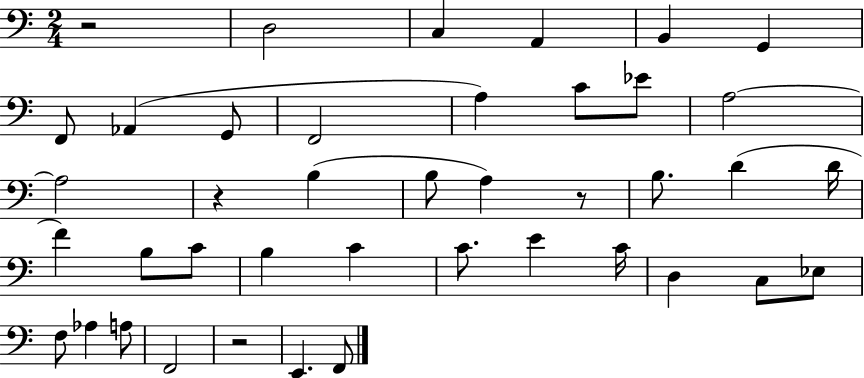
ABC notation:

X:1
T:
M:2/4
L:1/8
K:C clef=bass
z4 | D,4 | C,2 A,,2 | B,,2 G,,2 |
F,, (_A,,2 G,, | F,,4 | A,2) C _E | A,4- |
A,4 | z2 (B,2 | B, A,2) z | B,3/2 (D2 D/2 |
F2) B, C | B,2 C2 | C3/2 E2 C/2 | D,2 C, _E, |
F, _A,2 =A, | F,,4 | z4 | E,,3 F,, |]